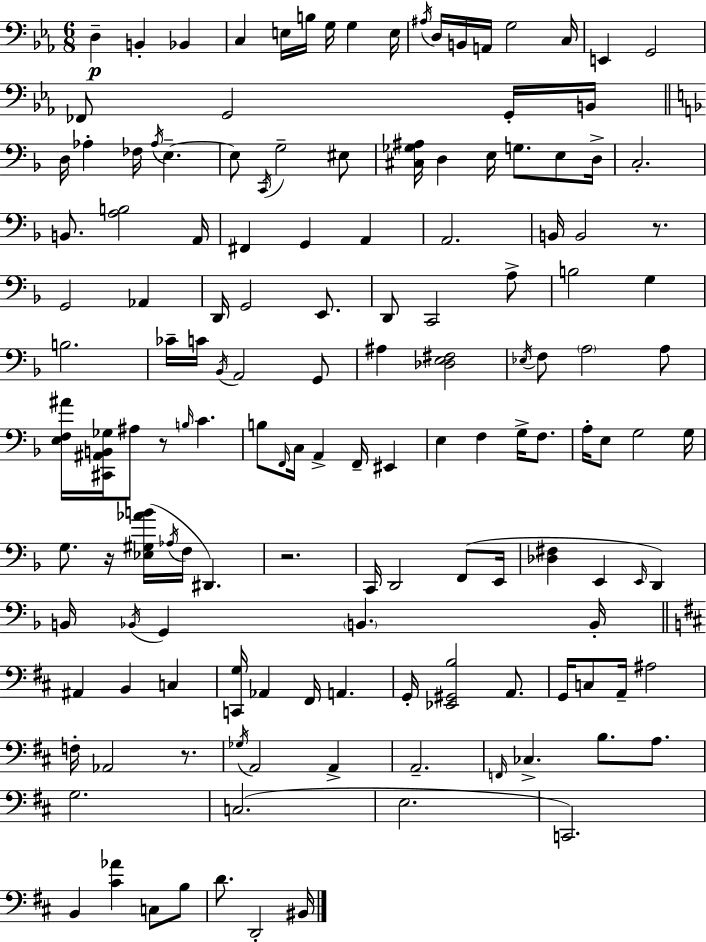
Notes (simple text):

D3/q B2/q Bb2/q C3/q E3/s B3/s G3/s G3/q E3/s {A#3/s} D3/s B2/s A2/s G3/h C3/s E2/q G2/h Fb2/e G2/h G2/s B2/s D3/s Ab3/q Fb3/s {Ab3/s} E3/q. E3/e {C2/s} G3/h E#3/e [C#3,Gb3,A#3]/s D3/q E3/s G3/e. E3/e D3/s C3/h. B2/e. [A3,B3]/h A2/s F#2/q G2/q A2/q A2/h. B2/s B2/h R/e. G2/h Ab2/q D2/s G2/h E2/e. D2/e C2/h A3/e B3/h G3/q B3/h. Cb4/s C4/s {Bb2/s} A2/h G2/e A#3/q [Db3,E3,F#3]/h {Eb3/s} F3/e A3/h A3/e [E3,F3,A#4]/s [C#2,A#2,B2,Gb3]/s A#3/e R/e {B3/s} C4/q. B3/e {F2/s} C3/s A2/q F2/s E#2/q E3/q F3/q G3/s F3/e. A3/s E3/e G3/h G3/s G3/e. R/s [Eb3,G#3,Ab4,B4]/s {Ab3/s} F3/s D#2/q. R/h. C2/s D2/h F2/e E2/s [Db3,F#3]/q E2/q {E2/s} D2/q B2/s {Bb2/s} G2/q B2/q. B2/s A#2/q B2/q C3/q [C2,G3]/s Ab2/q F#2/s A2/q. G2/s [Eb2,G#2,B3]/h A2/e. G2/s C3/e A2/s A#3/h F3/s Ab2/h R/e. {Gb3/s} A2/h A2/q A2/h. {F2/s} Cb3/q. B3/e. A3/e. G3/h. C3/h. E3/h. C2/h. B2/q [C#4,Ab4]/q C3/e B3/e D4/e. D2/h B#2/s